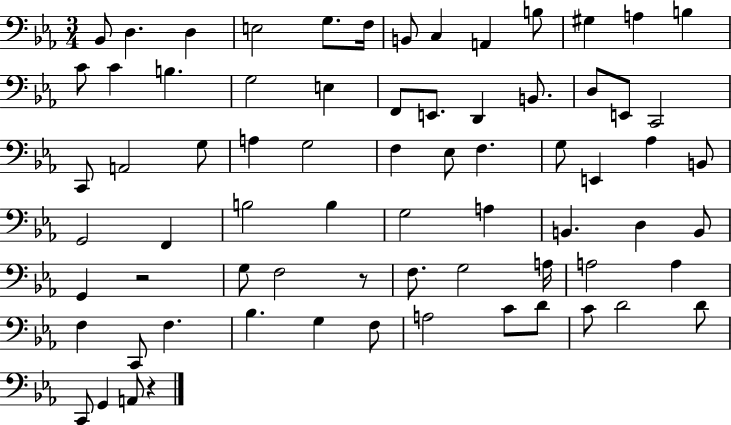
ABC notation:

X:1
T:
M:3/4
L:1/8
K:Eb clef=bass
B,, D,3 D,2 | =E,4 G,3/2 F,/2 | =B,, C,2 =A,,2 =B, | ^G,2 =A,2 =B,2 |
C C2 =B,3 | G,4 =E,2 | F,, =E,,3/2 D,,2 =B,,3/2 | D, =E,, C,,4 |
C,, =A,,4 G, | =A,2 G,4 | F,2 E, F,3 | G, =E,,2 A,2 =B,, |
G,,4 F,,2 | =B,4 =B,2 | G,4 =A,2 | =B,,3 D,2 =B,, |
G,,2 z4 | G, F,4 z | F,3/2 G,4 =A,/2 | =A,4 =A,2 |
F,2 C,, F,3 | B,3 G,2 F, | =A,4 C D | C D4 D |
C,, G,,2 =A,, z2 |]